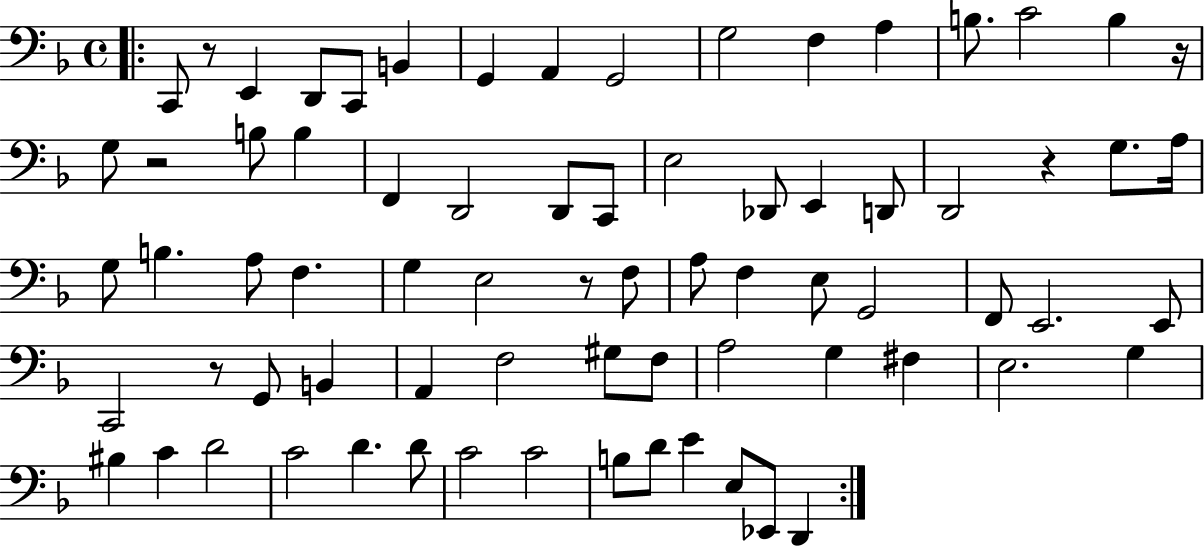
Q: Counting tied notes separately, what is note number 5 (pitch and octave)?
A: B2